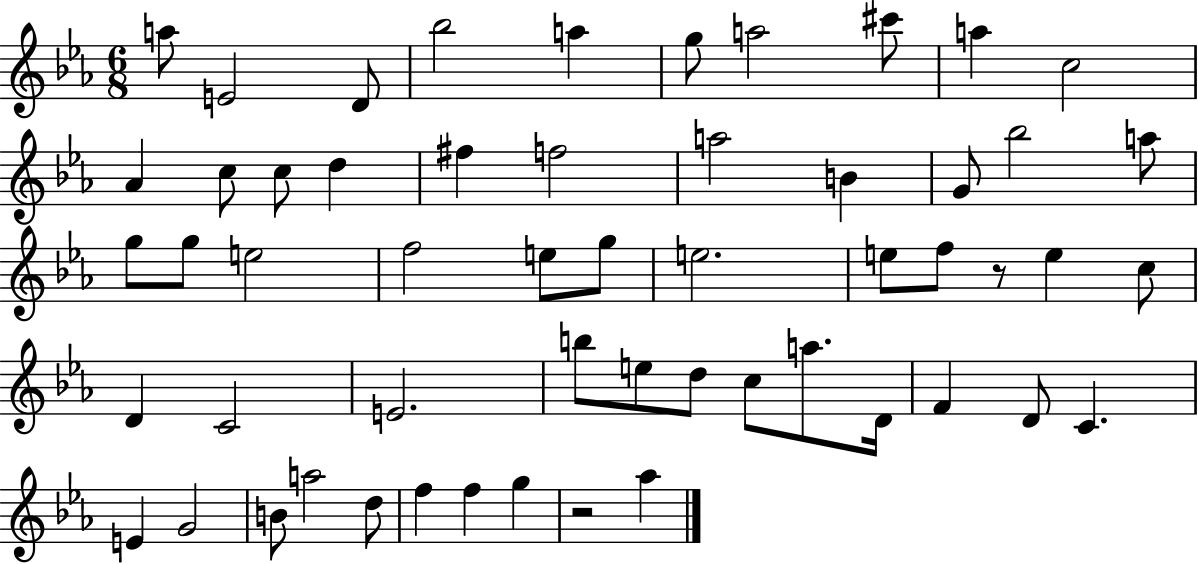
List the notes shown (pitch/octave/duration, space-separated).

A5/e E4/h D4/e Bb5/h A5/q G5/e A5/h C#6/e A5/q C5/h Ab4/q C5/e C5/e D5/q F#5/q F5/h A5/h B4/q G4/e Bb5/h A5/e G5/e G5/e E5/h F5/h E5/e G5/e E5/h. E5/e F5/e R/e E5/q C5/e D4/q C4/h E4/h. B5/e E5/e D5/e C5/e A5/e. D4/s F4/q D4/e C4/q. E4/q G4/h B4/e A5/h D5/e F5/q F5/q G5/q R/h Ab5/q